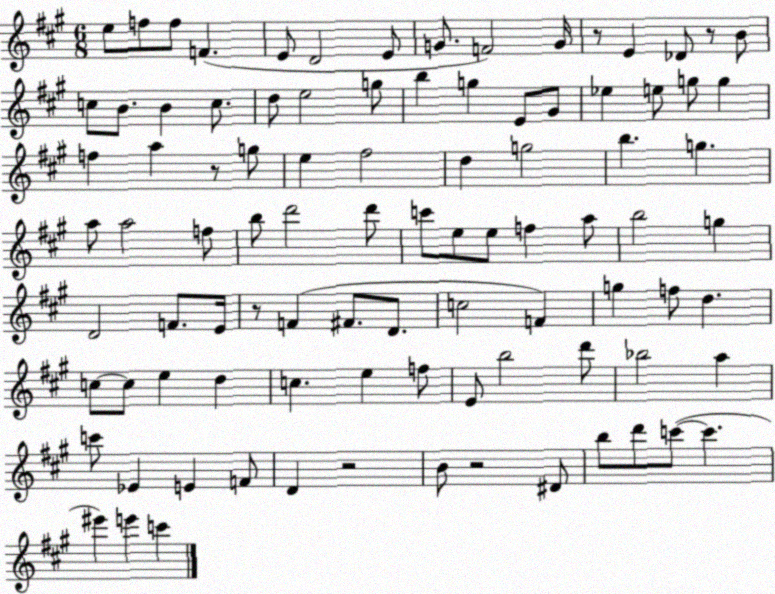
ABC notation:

X:1
T:
M:6/8
L:1/8
K:A
e =f =f (=F3 | E D4 E | =G3/2 =F4) =G/2 | z E2 _D z B |
=c B3/2 B2 =c3/2 | d e4 =g | b2 =g2 E ^G | _e2 =e =g =g2 |
=f2 a2 z =g | e2 f4 | d2 =g4 | b3 =g3 |
a a4 =f | b d'4 d' | =c' e e =f2 a | b4 =g2 |
D4 =F3/2 E/2 | z (=F2 ^F3/2 D3/2 | =c4 =F2) | =g2 =f d3 |
=c- =c e2 d2 | =c3 e2 =f | E b4 d' | _b4 a2 |
=c' _E2 =E2 =F | D2 z4 | B z4 ^D | b d' (=c'- =c'3 |
^e'2) =e'2 =c'2 |]